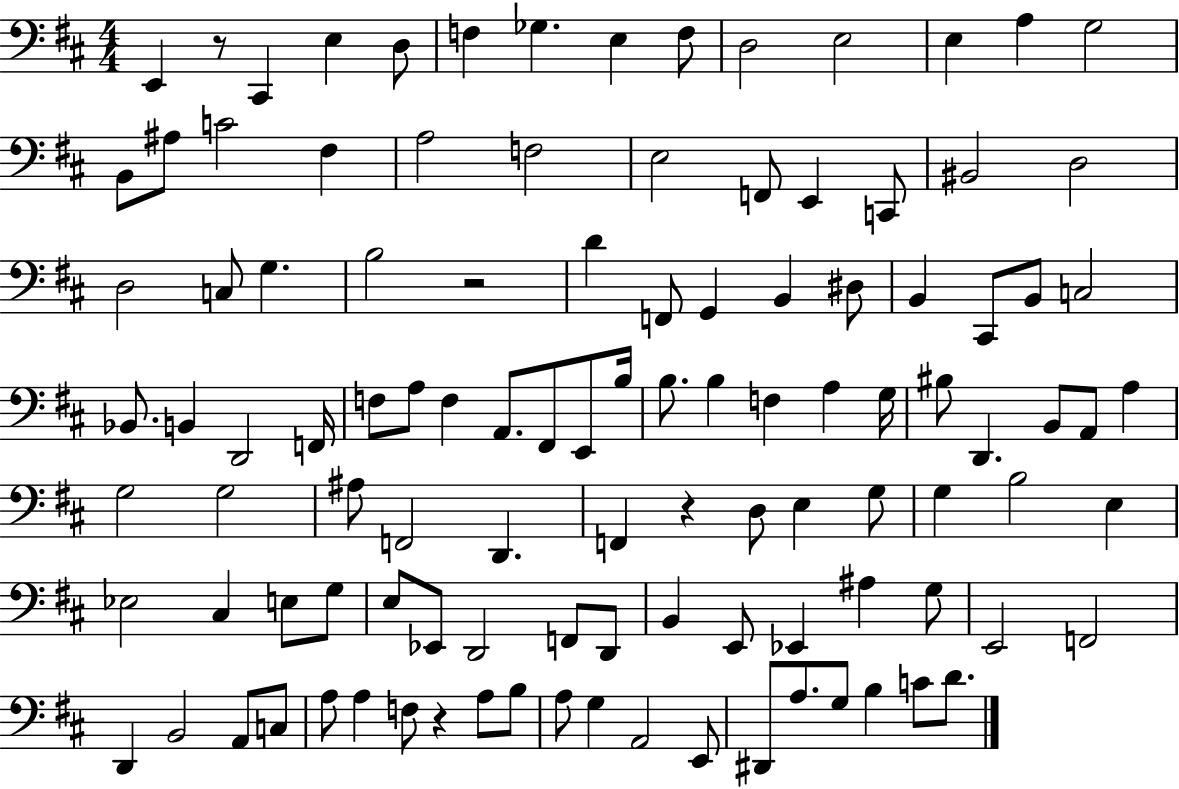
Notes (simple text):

E2/q R/e C#2/q E3/q D3/e F3/q Gb3/q. E3/q F3/e D3/h E3/h E3/q A3/q G3/h B2/e A#3/e C4/h F#3/q A3/h F3/h E3/h F2/e E2/q C2/e B#2/h D3/h D3/h C3/e G3/q. B3/h R/h D4/q F2/e G2/q B2/q D#3/e B2/q C#2/e B2/e C3/h Bb2/e. B2/q D2/h F2/s F3/e A3/e F3/q A2/e. F#2/e E2/e B3/s B3/e. B3/q F3/q A3/q G3/s B#3/e D2/q. B2/e A2/e A3/q G3/h G3/h A#3/e F2/h D2/q. F2/q R/q D3/e E3/q G3/e G3/q B3/h E3/q Eb3/h C#3/q E3/e G3/e E3/e Eb2/e D2/h F2/e D2/e B2/q E2/e Eb2/q A#3/q G3/e E2/h F2/h D2/q B2/h A2/e C3/e A3/e A3/q F3/e R/q A3/e B3/e A3/e G3/q A2/h E2/e D#2/e A3/e. G3/e B3/q C4/e D4/e.